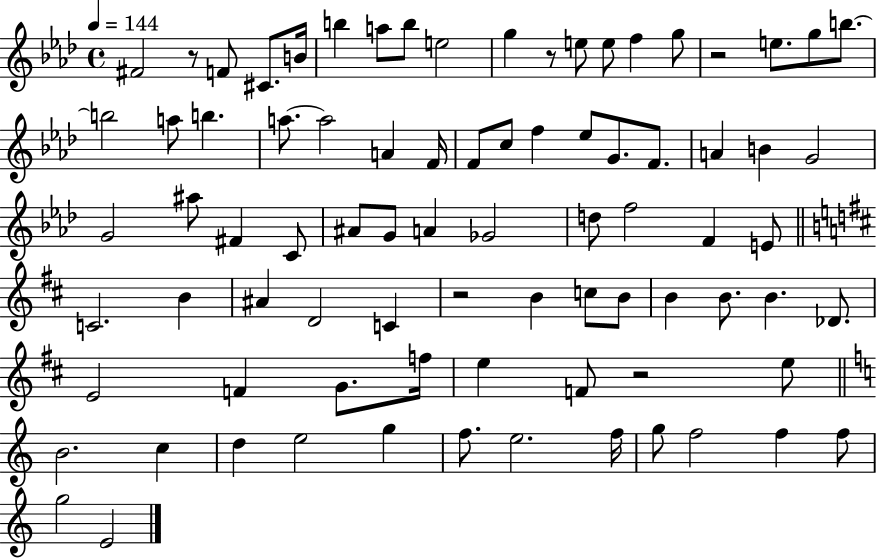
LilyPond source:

{
  \clef treble
  \time 4/4
  \defaultTimeSignature
  \key aes \major
  \tempo 4 = 144
  fis'2 r8 f'8 cis'8. b'16 | b''4 a''8 b''8 e''2 | g''4 r8 e''8 e''8 f''4 g''8 | r2 e''8. g''8 b''8.~ | \break b''2 a''8 b''4. | a''8.~ a''2 a'4 f'16 | f'8 c''8 f''4 ees''8 g'8. f'8. | a'4 b'4 g'2 | \break g'2 ais''8 fis'4 c'8 | ais'8 g'8 a'4 ges'2 | d''8 f''2 f'4 e'8 | \bar "||" \break \key b \minor c'2. b'4 | ais'4 d'2 c'4 | r2 b'4 c''8 b'8 | b'4 b'8. b'4. des'8. | \break e'2 f'4 g'8. f''16 | e''4 f'8 r2 e''8 | \bar "||" \break \key c \major b'2. c''4 | d''4 e''2 g''4 | f''8. e''2. f''16 | g''8 f''2 f''4 f''8 | \break g''2 e'2 | \bar "|."
}